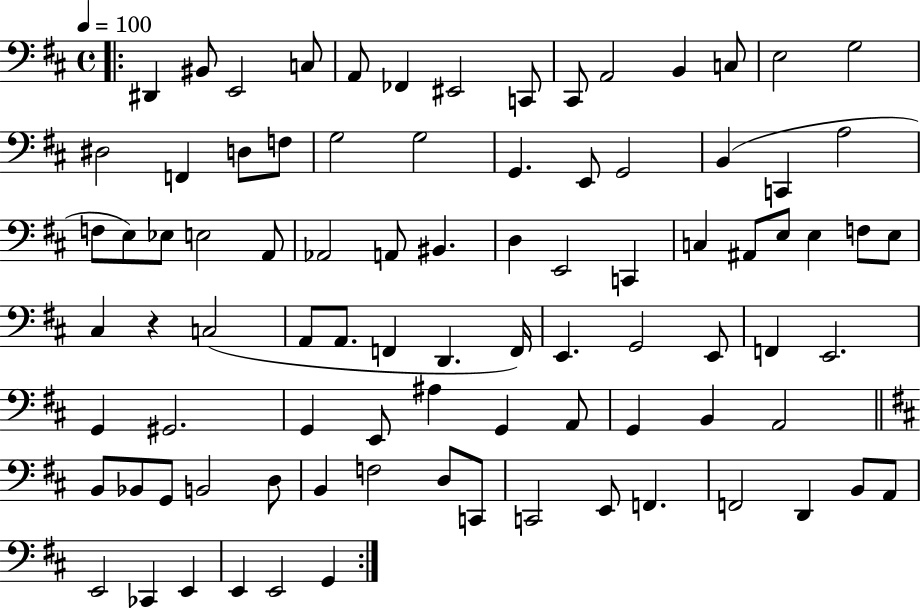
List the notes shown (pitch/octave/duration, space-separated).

D#2/q B#2/e E2/h C3/e A2/e Fb2/q E#2/h C2/e C#2/e A2/h B2/q C3/e E3/h G3/h D#3/h F2/q D3/e F3/e G3/h G3/h G2/q. E2/e G2/h B2/q C2/q A3/h F3/e E3/e Eb3/e E3/h A2/e Ab2/h A2/e B#2/q. D3/q E2/h C2/q C3/q A#2/e E3/e E3/q F3/e E3/e C#3/q R/q C3/h A2/e A2/e. F2/q D2/q. F2/s E2/q. G2/h E2/e F2/q E2/h. G2/q G#2/h. G2/q E2/e A#3/q G2/q A2/e G2/q B2/q A2/h B2/e Bb2/e G2/e B2/h D3/e B2/q F3/h D3/e C2/e C2/h E2/e F2/q. F2/h D2/q B2/e A2/e E2/h Cb2/q E2/q E2/q E2/h G2/q